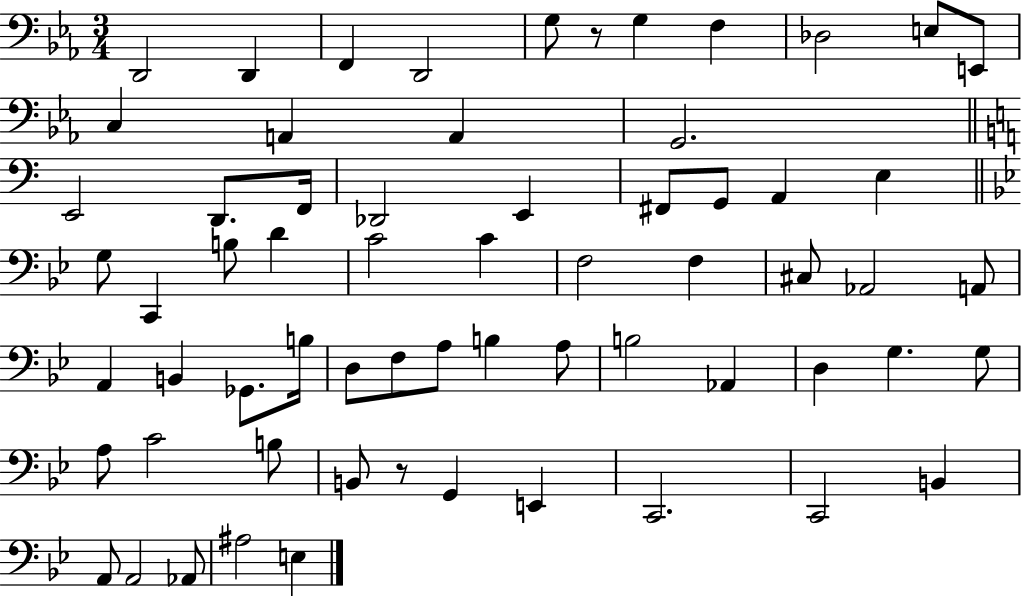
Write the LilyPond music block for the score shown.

{
  \clef bass
  \numericTimeSignature
  \time 3/4
  \key ees \major
  d,2 d,4 | f,4 d,2 | g8 r8 g4 f4 | des2 e8 e,8 | \break c4 a,4 a,4 | g,2. | \bar "||" \break \key c \major e,2 d,8. f,16 | des,2 e,4 | fis,8 g,8 a,4 e4 | \bar "||" \break \key bes \major g8 c,4 b8 d'4 | c'2 c'4 | f2 f4 | cis8 aes,2 a,8 | \break a,4 b,4 ges,8. b16 | d8 f8 a8 b4 a8 | b2 aes,4 | d4 g4. g8 | \break a8 c'2 b8 | b,8 r8 g,4 e,4 | c,2. | c,2 b,4 | \break a,8 a,2 aes,8 | ais2 e4 | \bar "|."
}